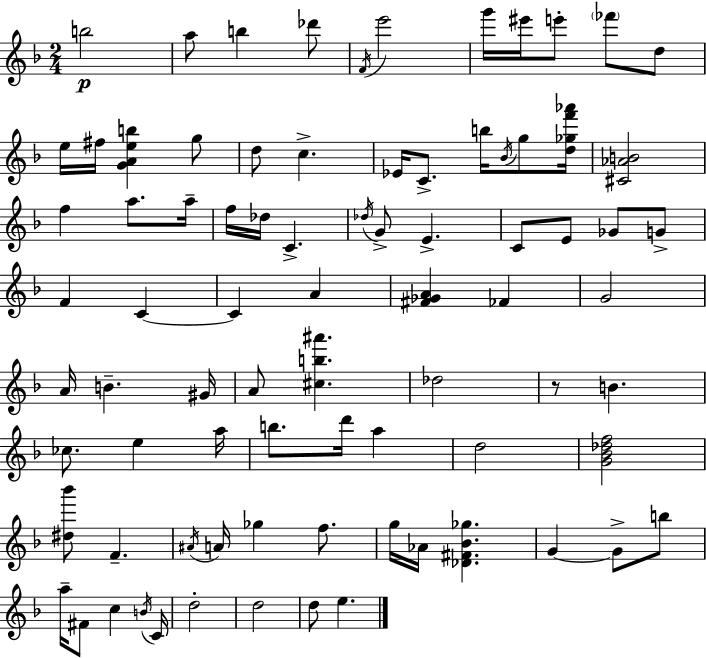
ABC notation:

X:1
T:
M:2/4
L:1/8
K:F
!p!=b4 | a =b2 _d' | {/F/2} e'4 | g'/2 ^e'/2 .=e' _f' d |
e/2 ^f/2 [GAe=b]2 g | d !accent!c3 | _E/2 !accent!C3/2 =b/2 {/_B/2} g [d_gf'_a']/2 | [^C_A=B]4 |
f2 a3/2 !tenuto!a/2 | f/2 _d/2 !accent!C3 | {/_d/2} !accent!G !accent!E3 | C E _G !accent!=G |
F2 C2- | C2 A2 | [^F_GA]2 _F2 | G4 |
A/2 !tenuto!=B3 ^G/2 | A [^c=b^a']3 | _d4 | z =B3 |
_c3/2 e2 a/2 | =b3/2 d'/2 a2 | d4 | [GB_df]4 |
[^db'] !tenuto!F3 | {/^A/2} =A/2 _g2 f3/2 | g/2 _A/2 [_D^FB_g]3 | G2- !accent!G =b |
!tenuto!a/2 ^F c2 {/=B/2} C/2 | .d4 | d4 | d e3 |]